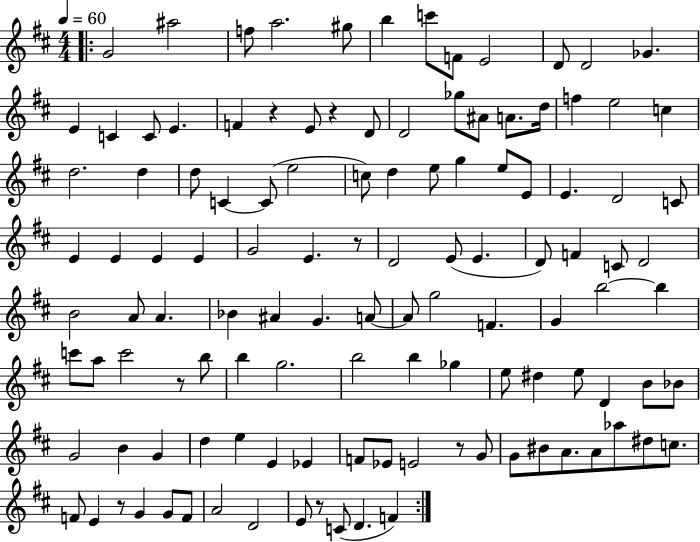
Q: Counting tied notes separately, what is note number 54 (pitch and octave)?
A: C4